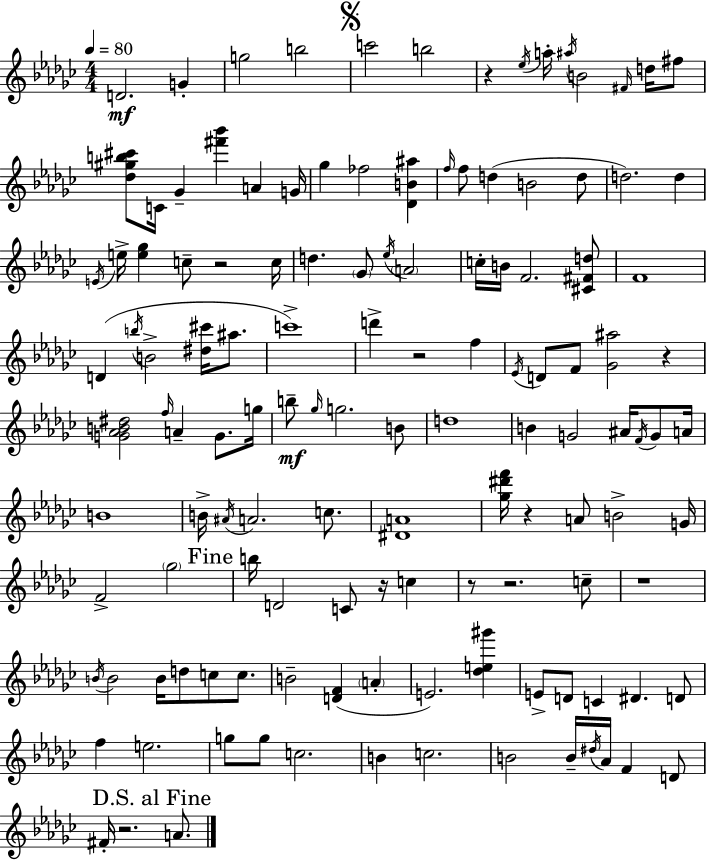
{
  \clef treble
  \numericTimeSignature
  \time 4/4
  \key ees \minor
  \tempo 4 = 80
  d'2.\mf g'4-. | g''2 b''2 | \mark \markup { \musicglyph "scripts.segno" } c'''2 b''2 | r4 \acciaccatura { ees''16 } a''16-. \acciaccatura { ais''16 } b'2 \grace { fis'16 } d''16 fis''8 | \break <des'' gis'' b'' cis'''>8 c'16 ges'4-- <fis''' bes'''>4 a'4 g'16 | ges''4 fes''2 <des' b' ais''>4 | \grace { f''16 } f''8 d''4( b'2 d''8 | d''2.) d''4 | \break \acciaccatura { e'16 } e''16-> <e'' ges''>4 c''8-- r2 c''16 | d''4. \parenthesize ges'8 \acciaccatura { ees''16 } \parenthesize a'2 | c''16-. b'16 f'2. <cis' fis' d''>8 | f'1 | \break d'4( \acciaccatura { b''16 } b'2-> <dis'' cis'''>16 ais''8. | c'''1->) | d'''4-> r2 f''4 | \acciaccatura { ees'16 } d'8 f'8 <ges' ais''>2 r4 | \break <g' aes' b' dis''>2 \grace { f''16 } a'4-- g'8. g''16 | b''8--\mf \grace { ges''16 } g''2. b'8 | d''1 | b'4 g'2 ais'16 \acciaccatura { f'16 } g'8 a'16 | \break b'1 | b'16-> \acciaccatura { ais'16 } a'2. c''8. | <dis' a'>1 | <ges'' dis''' f'''>16 r4 a'8 b'2-> g'16 | \break f'2-> \parenthesize ges''2 | \once \override Score.RehearsalMark.break-visibility = #begin-of-line-invisible \once \override Score.RehearsalMark.self-alignment-X = #RIGHT \mark "Fine" b''16 d'2 c'8 r16 c''4 | r8 r2. c''8-- | r1 | \break \acciaccatura { b'16 } b'2 b'16 d''8 c''8 c''8. | b'2-- <d' f'>4( \parenthesize a'4-. | e'2.) <des'' e'' gis'''>4 | e'8-> d'8 c'4 dis'4. d'8 | \break f''4 e''2. | g''8 g''8 c''2. | b'4 c''2. | b'2 b'16-- \acciaccatura { dis''16 } aes'16 f'4 d'8 | \break fis'16-. r2. a'8. | \once \override Score.RehearsalMark.break-visibility = #begin-of-line-invisible \once \override Score.RehearsalMark.self-alignment-X = #RIGHT \mark "D.S. al Fine" \bar "|."
}